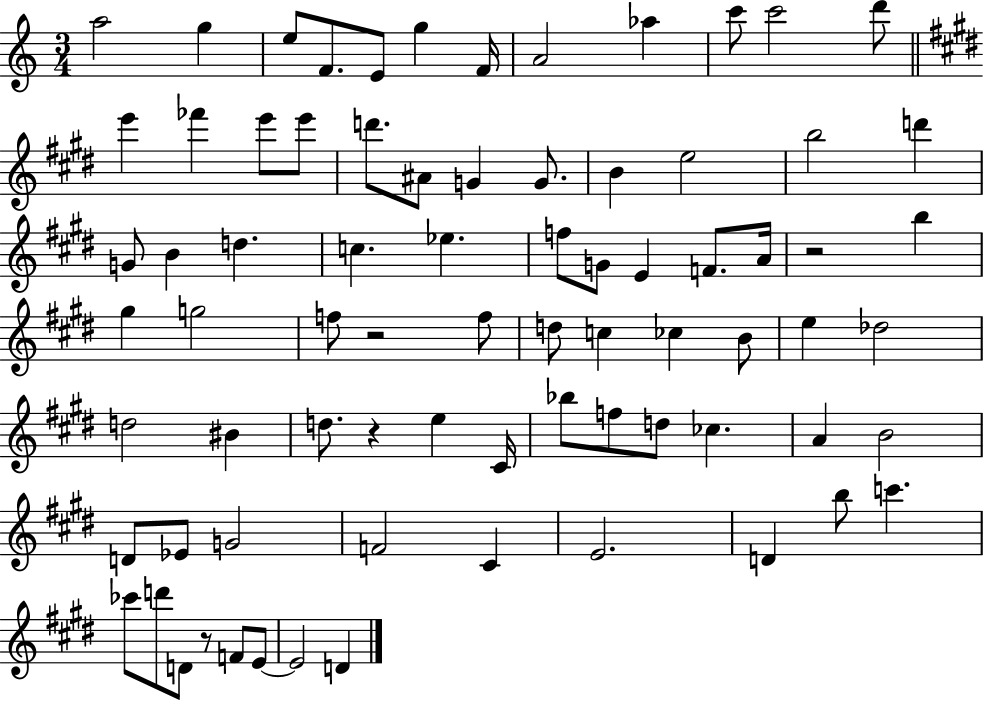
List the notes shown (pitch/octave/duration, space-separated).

A5/h G5/q E5/e F4/e. E4/e G5/q F4/s A4/h Ab5/q C6/e C6/h D6/e E6/q Fb6/q E6/e E6/e D6/e. A#4/e G4/q G4/e. B4/q E5/h B5/h D6/q G4/e B4/q D5/q. C5/q. Eb5/q. F5/e G4/e E4/q F4/e. A4/s R/h B5/q G#5/q G5/h F5/e R/h F5/e D5/e C5/q Cb5/q B4/e E5/q Db5/h D5/h B#4/q D5/e. R/q E5/q C#4/s Bb5/e F5/e D5/e Cb5/q. A4/q B4/h D4/e Eb4/e G4/h F4/h C#4/q E4/h. D4/q B5/e C6/q. Cb6/e D6/e D4/e R/e F4/e E4/e E4/h D4/q